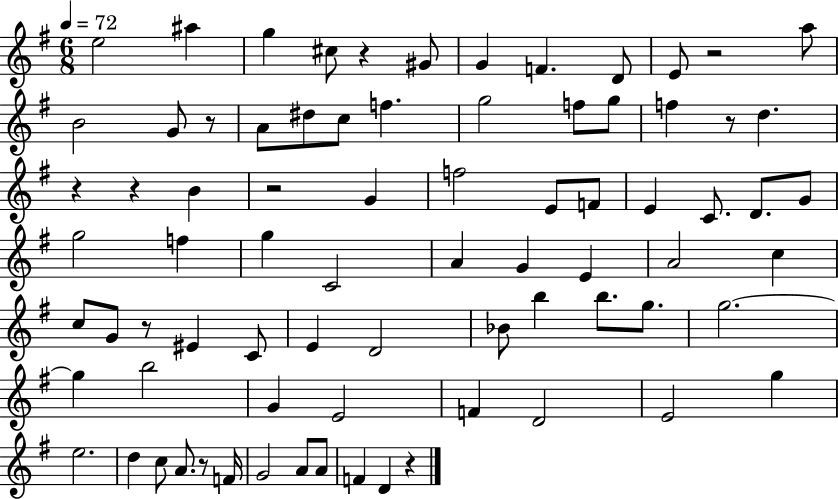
{
  \clef treble
  \numericTimeSignature
  \time 6/8
  \key g \major
  \tempo 4 = 72
  e''2 ais''4 | g''4 cis''8 r4 gis'8 | g'4 f'4. d'8 | e'8 r2 a''8 | \break b'2 g'8 r8 | a'8 dis''8 c''8 f''4. | g''2 f''8 g''8 | f''4 r8 d''4. | \break r4 r4 b'4 | r2 g'4 | f''2 e'8 f'8 | e'4 c'8. d'8. g'8 | \break g''2 f''4 | g''4 c'2 | a'4 g'4 e'4 | a'2 c''4 | \break c''8 g'8 r8 eis'4 c'8 | e'4 d'2 | bes'8 b''4 b''8. g''8. | g''2.~ | \break g''4 b''2 | g'4 e'2 | f'4 d'2 | e'2 g''4 | \break e''2. | d''4 c''8 a'8. r8 f'16 | g'2 a'8 a'8 | f'4 d'4 r4 | \break \bar "|."
}